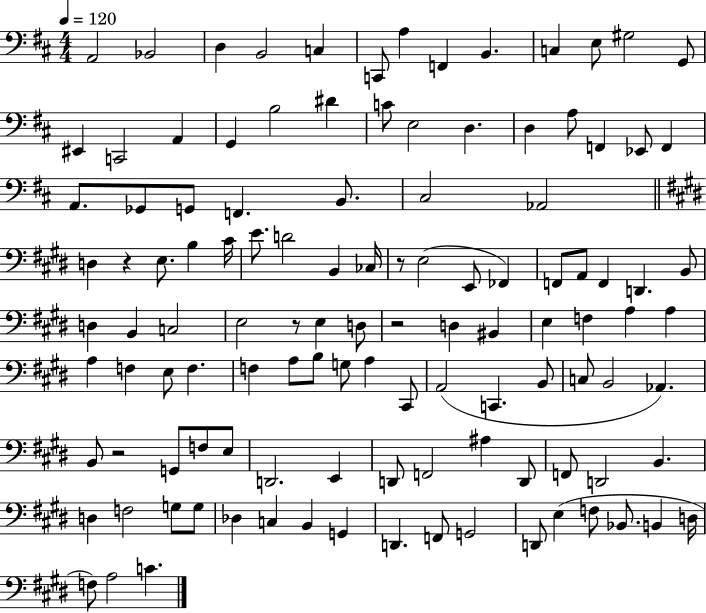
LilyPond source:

{
  \clef bass
  \numericTimeSignature
  \time 4/4
  \key d \major
  \tempo 4 = 120
  a,2 bes,2 | d4 b,2 c4 | c,8 a4 f,4 b,4. | c4 e8 gis2 g,8 | \break eis,4 c,2 a,4 | g,4 b2 dis'4 | c'8 e2 d4. | d4 a8 f,4 ees,8 f,4 | \break a,8. ges,8 g,8 f,4. b,8. | cis2 aes,2 | \bar "||" \break \key e \major d4 r4 e8. b4 cis'16 | e'8. d'2 b,4 ces16 | r8 e2( e,8 fes,4) | f,8 a,8 f,4 d,4. b,8 | \break d4 b,4 c2 | e2 r8 e4 d8 | r2 d4 bis,4 | e4 f4 a4 a4 | \break a4 f4 e8 f4. | f4 a8 b8 g8 a4 cis,8 | a,2( c,4. b,8 | c8 b,2 aes,4.) | \break b,8 r2 g,8 f8 e8 | d,2. e,4 | d,8 f,2 ais4 d,8 | f,8 d,2 b,4. | \break d4 f2 g8 g8 | des4 c4 b,4 g,4 | d,4. f,8 g,2 | d,8 e4( f8 bes,8. b,4 d16 | \break f8) a2 c'4. | \bar "|."
}